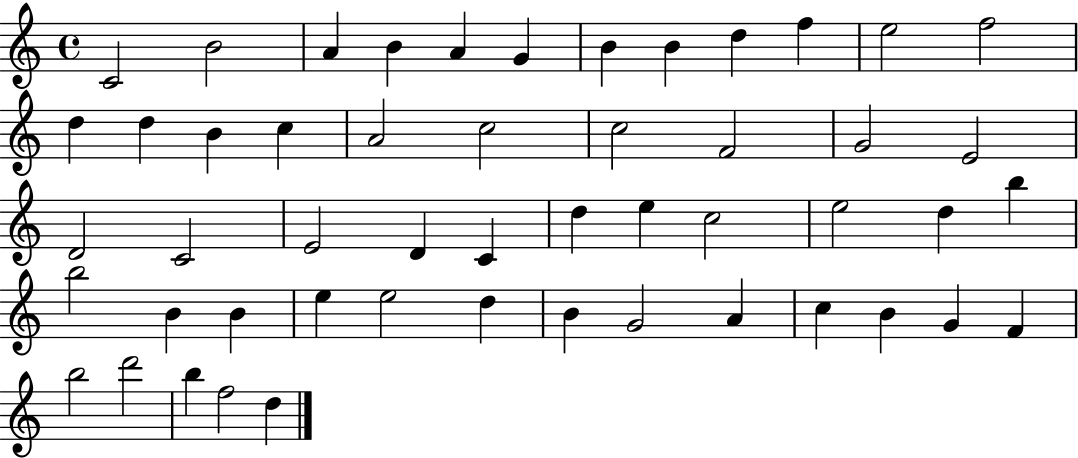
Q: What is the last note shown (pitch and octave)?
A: D5